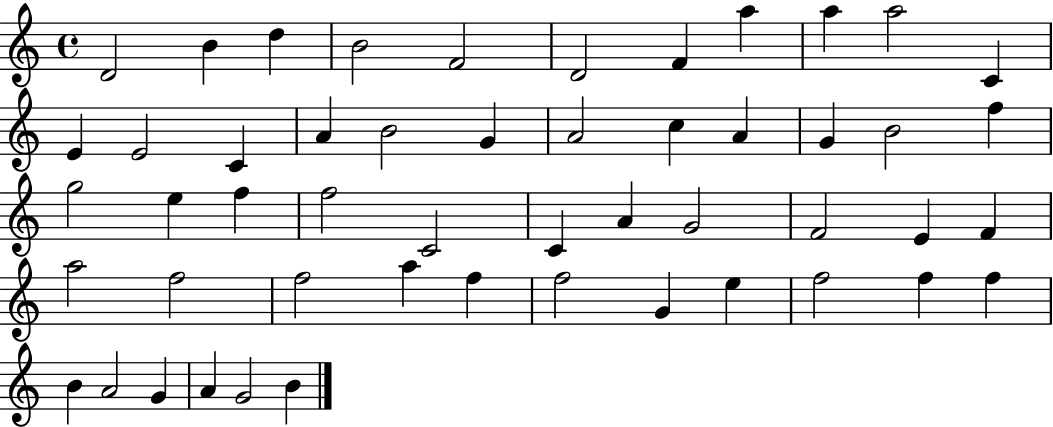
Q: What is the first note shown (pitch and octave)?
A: D4